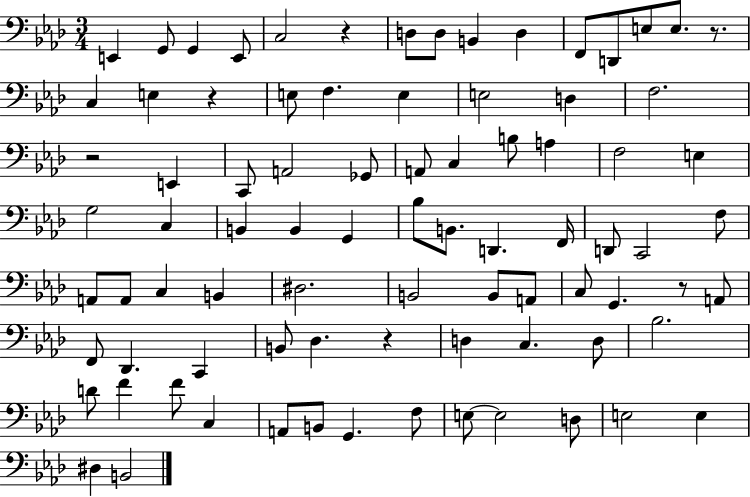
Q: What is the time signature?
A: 3/4